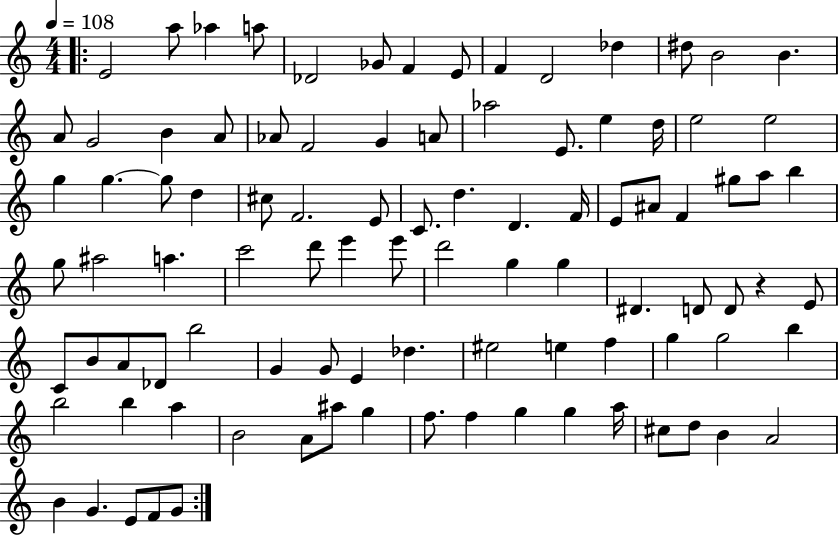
{
  \clef treble
  \numericTimeSignature
  \time 4/4
  \key c \major
  \tempo 4 = 108
  \repeat volta 2 { \bar ".|:" e'2 a''8 aes''4 a''8 | des'2 ges'8 f'4 e'8 | f'4 d'2 des''4 | dis''8 b'2 b'4. | \break a'8 g'2 b'4 a'8 | aes'8 f'2 g'4 a'8 | aes''2 e'8. e''4 d''16 | e''2 e''2 | \break g''4 g''4.~ g''8 d''4 | cis''8 f'2. e'8 | c'8. d''4. d'4. f'16 | e'8 ais'8 f'4 gis''8 a''8 b''4 | \break g''8 ais''2 a''4. | c'''2 d'''8 e'''4 e'''8 | d'''2 g''4 g''4 | dis'4. d'8 d'8 r4 e'8 | \break c'8 b'8 a'8 des'8 b''2 | g'4 g'8 e'4 des''4. | eis''2 e''4 f''4 | g''4 g''2 b''4 | \break b''2 b''4 a''4 | b'2 a'8 ais''8 g''4 | f''8. f''4 g''4 g''4 a''16 | cis''8 d''8 b'4 a'2 | \break b'4 g'4. e'8 f'8 g'8 | }
}